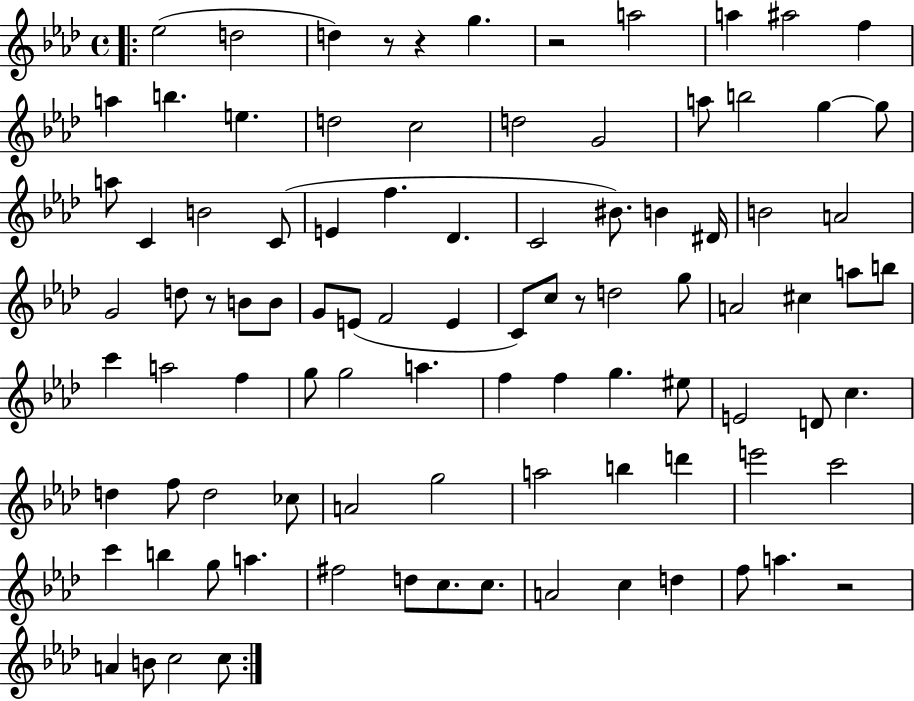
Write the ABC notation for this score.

X:1
T:
M:C
L:1/8
K:Ab
|: (e4 =d4 | =d2) z z2 g3 | z4 =a4 | =a2 ^a4 f2 |
=a2 =b3 =e3 | =d4 c4 | =d4 G4 | =a =b4 g2- g |
=a C2 =B4 (C | =E2 f3 D3 | C4 ^B3/2) =B2 ^D/2 | =B4 =A4 |
G4 =d z =B =B | G (=E F4 =E2 | C) c z =d4 g | =A4 ^c2 =a =b |
c'2 =a4 f2 | g g4 =a3 | f2 f2 g3 ^e | =E4 =D c3 |
=d2 f =d4 _c | =A4 g4 | =a4 =b2 =d'2 | =e'4 c'4 |
c'2 =b2 g =a3 | ^f4 =d c3/2 c3/2 | =A4 c2 =d2 | f =a3 z4 |
=A2 =B c4 c :|